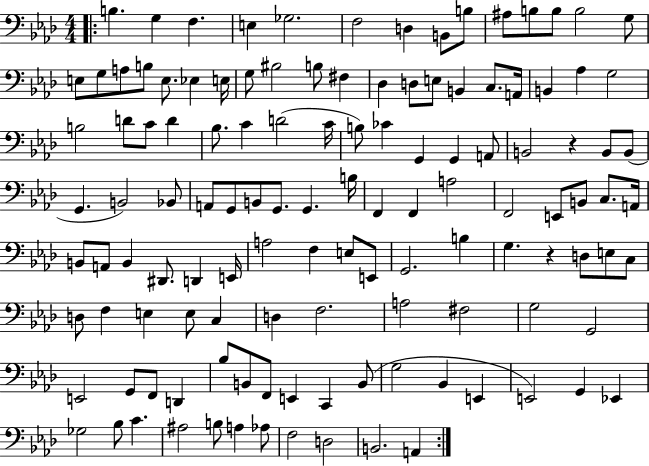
{
  \clef bass
  \numericTimeSignature
  \time 4/4
  \key aes \major
  \repeat volta 2 { \bar ".|:" b4. g4 f4. | e4 ges2. | f2 d4 b,8 b8 | ais8 b8 b8 b2 g8 | \break e8 g8 a8 b8 e8. ees4 e16 | g8 bis2 b8 fis4 | des4 d8 e8 b,4 c8. a,16 | b,4 aes4 g2 | \break b2 d'8 c'8 d'4 | bes8. c'4 d'2( c'16 | b8) ces'4 g,4 g,4 a,8 | b,2 r4 b,8 b,8( | \break g,4. b,2) bes,8 | a,8 g,8 b,8 g,8. g,4. b16 | f,4 f,4 a2 | f,2 e,8 b,8 c8. a,16 | \break b,8 a,8 b,4 dis,8. d,4 e,16 | a2 f4 e8 e,8 | g,2. b4 | g4. r4 d8 e8 c8 | \break d8 f4 e4 e8 c4 | d4 f2. | a2 fis2 | g2 g,2 | \break e,2 g,8 f,8 d,4 | bes8 b,8 f,8 e,4 c,4 b,8( | g2 bes,4 e,4 | e,2) g,4 ees,4 | \break ges2 bes8 c'4. | ais2 b8 a4 aes8 | f2 d2 | b,2. a,4 | \break }
}